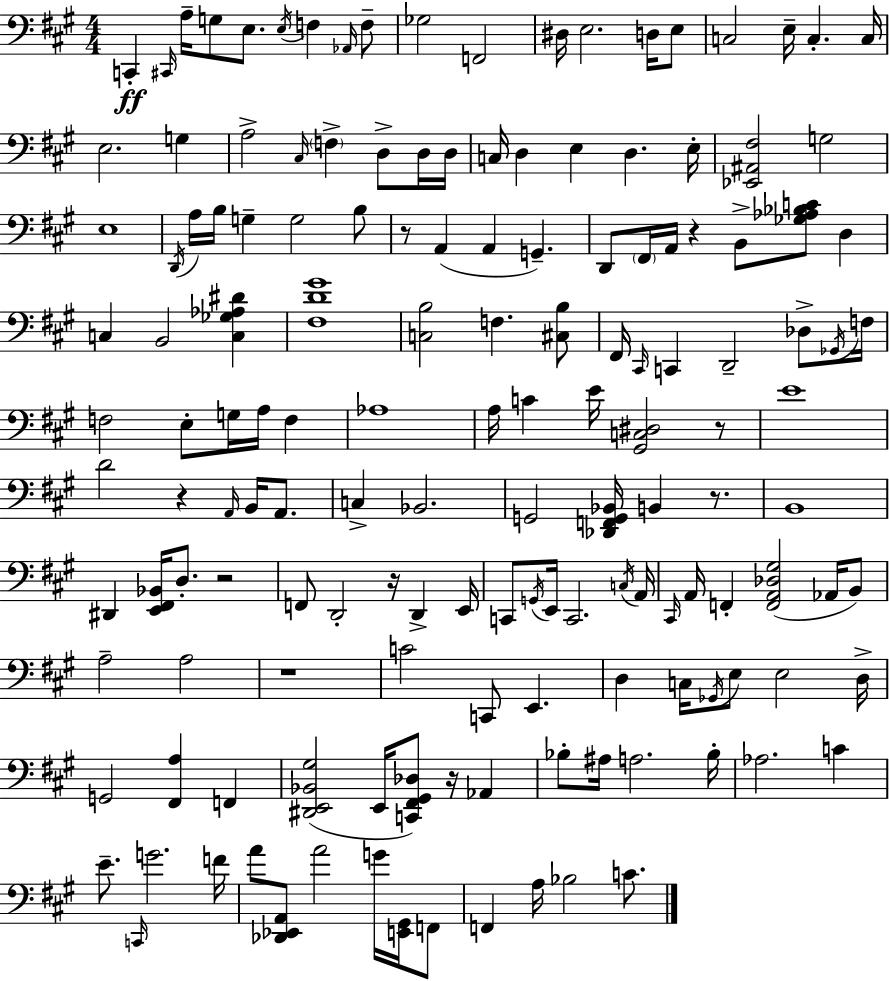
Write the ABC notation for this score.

X:1
T:
M:4/4
L:1/8
K:A clef=bass
!ff!.=C,,2 {^C,,/2} !tenuto!A,/2 =G, E,3/2 {/E,/2} =F,2 {_A,,/2} !tenuto!=F, | _G,4 =F,,4 | ^D,/2 E,6 =D,/2 E, | =C,4 !tenuto!E,/2 .=C,3 =C,/2 |
E,6 =G,2 | !accent!A,4 {C,/2} !accent!=F,2 !accent!D, D,/2 D,/2 | =C,/2 D,2 E,2 D,3 .E,/2 | [_E,,^A,,F,]4 =G,4 |
E,8 | {/D,,/2} A,/2 B,/2 !tenuto!=G,2 =G,4 B, | z (A,,2 A,,2 !tenuto!=G,,3) | D,, F,,/2 A,,/2 z2 !accent!B,, [_G,_A,_B,=C] D,2 |
=C,2 B,,4 [=C,_G,_A,^D]2 | [F,DG]8 | [=C,B,]4 =F,3 [^C,B,] | F,,/2 {C,,/2} =C,,2 !tenuto!D,,4 !accent!_D, {/_G,,/2} =F,/2 |
=F,4 .E, =G,/2 A,/2 =F,2 | _A,8 | A,/2 =C2 E/2 [G,,=C,^D,]4 z | E8 |
D4 z2 {A,,/2} B,,/2 A,,3/2 | !accent!=C,2 _B,,6 | =G,,4 [_D,,=F,,=G,,_B,,]/2 =B,,2 z3/2 | B,,8 |
^D,,2 [E,,F,,_B,,]/2 .=D,3/2 z4 | =F,, .D,,4 z/2 !accent!D,,2 E,,/2 | =C,, {/=G,,/2} E,,/2 =C,,6 {/=C,/2} A,,/2 | {C,,/2} A,,/2 .=F,,2 ([=F,,A,,_D,G,]4 _A,,/2 B,,) |
!tenuto!A,4 A,4 | z8 | =C4 =C,, E,,3 | D,2 =C,/2 {/_G,,/2} E, E,4 !accent!D,/2 |
=G,,4 [F,,A,]2 =F,,2 | ([^D,,E,,_B,,G,]4 E,,/2 [=C,,F,,G,,_D,]) z/2 _A,,2 | ._B, ^A,/2 =A,6 ._B,/2 | _A,6 =C2 |
!tenuto!E3/2 {=C,,/2} =G6 =F/2 | A [_D,,_E,,A,,] A4 =G/2 [=E,,^G,,]/2 =F,, | =F,,2 A,/2 _B,4 =C3/2 |]